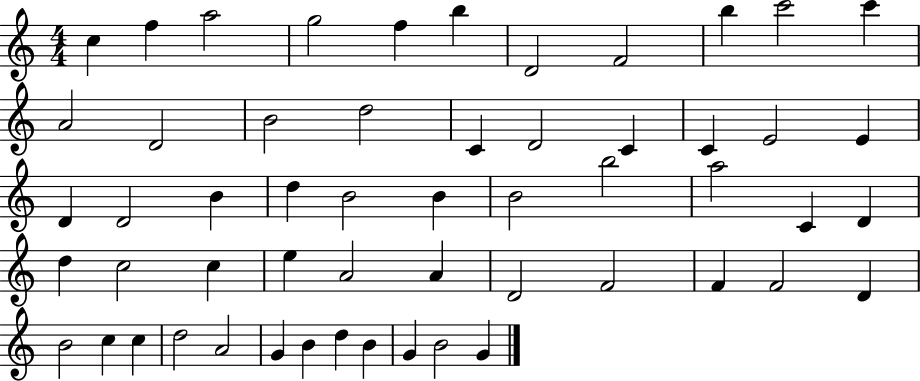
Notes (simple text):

C5/q F5/q A5/h G5/h F5/q B5/q D4/h F4/h B5/q C6/h C6/q A4/h D4/h B4/h D5/h C4/q D4/h C4/q C4/q E4/h E4/q D4/q D4/h B4/q D5/q B4/h B4/q B4/h B5/h A5/h C4/q D4/q D5/q C5/h C5/q E5/q A4/h A4/q D4/h F4/h F4/q F4/h D4/q B4/h C5/q C5/q D5/h A4/h G4/q B4/q D5/q B4/q G4/q B4/h G4/q